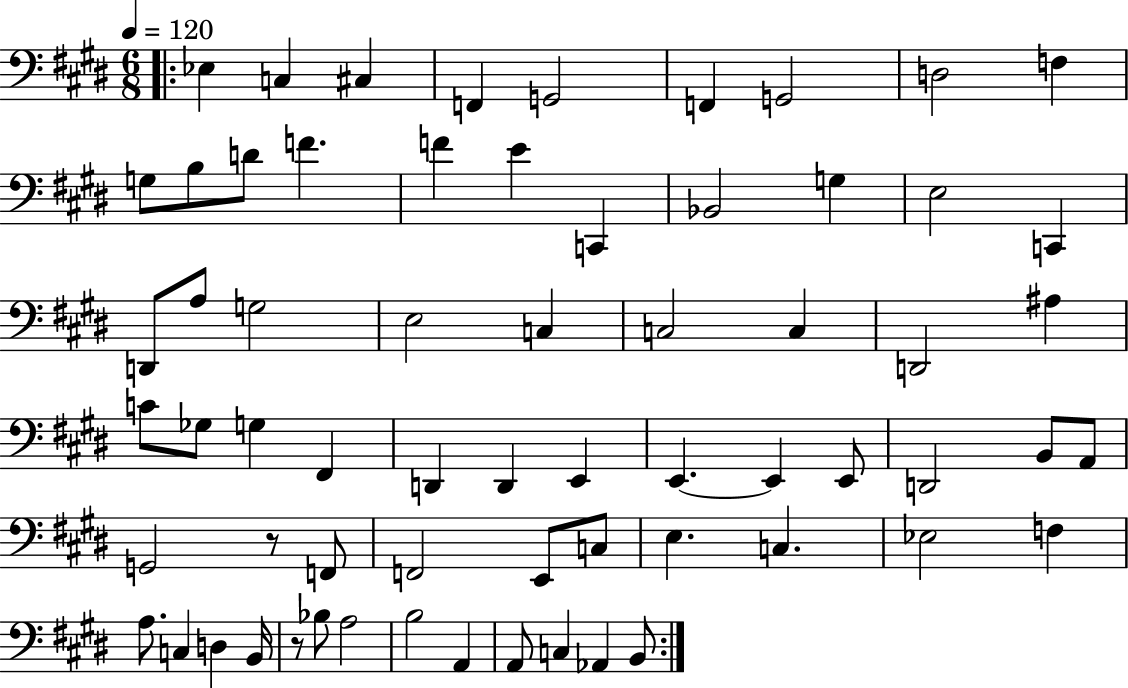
{
  \clef bass
  \numericTimeSignature
  \time 6/8
  \key e \major
  \tempo 4 = 120
  \repeat volta 2 { \bar ".|:" ees4 c4 cis4 | f,4 g,2 | f,4 g,2 | d2 f4 | \break g8 b8 d'8 f'4. | f'4 e'4 c,4 | bes,2 g4 | e2 c,4 | \break d,8 a8 g2 | e2 c4 | c2 c4 | d,2 ais4 | \break c'8 ges8 g4 fis,4 | d,4 d,4 e,4 | e,4.~ e,4 e,8 | d,2 b,8 a,8 | \break g,2 r8 f,8 | f,2 e,8 c8 | e4. c4. | ees2 f4 | \break a8. c4 d4 b,16 | r8 bes8 a2 | b2 a,4 | a,8 c4 aes,4 b,8 | \break }
}